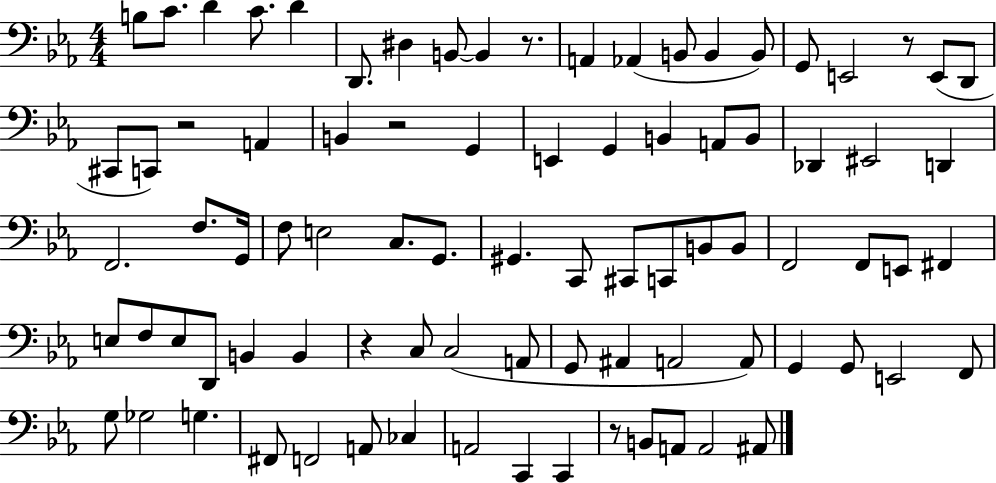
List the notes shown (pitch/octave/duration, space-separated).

B3/e C4/e. D4/q C4/e. D4/q D2/e. D#3/q B2/e B2/q R/e. A2/q Ab2/q B2/e B2/q B2/e G2/e E2/h R/e E2/e D2/e C#2/e C2/e R/h A2/q B2/q R/h G2/q E2/q G2/q B2/q A2/e B2/e Db2/q E#2/h D2/q F2/h. F3/e. G2/s F3/e E3/h C3/e. G2/e. G#2/q. C2/e C#2/e C2/e B2/e B2/e F2/h F2/e E2/e F#2/q E3/e F3/e E3/e D2/e B2/q B2/q R/q C3/e C3/h A2/e G2/e A#2/q A2/h A2/e G2/q G2/e E2/h F2/e G3/e Gb3/h G3/q. F#2/e F2/h A2/e Cb3/q A2/h C2/q C2/q R/e B2/e A2/e A2/h A#2/e